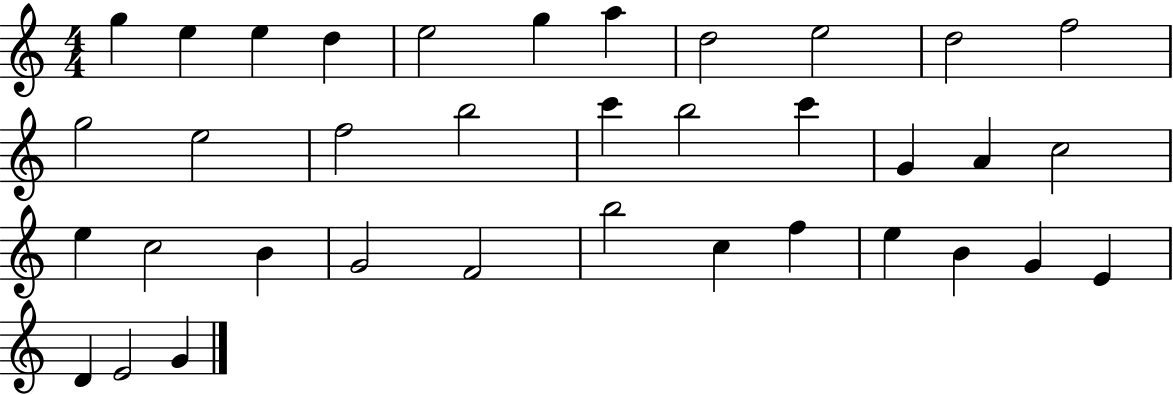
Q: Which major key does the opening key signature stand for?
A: C major